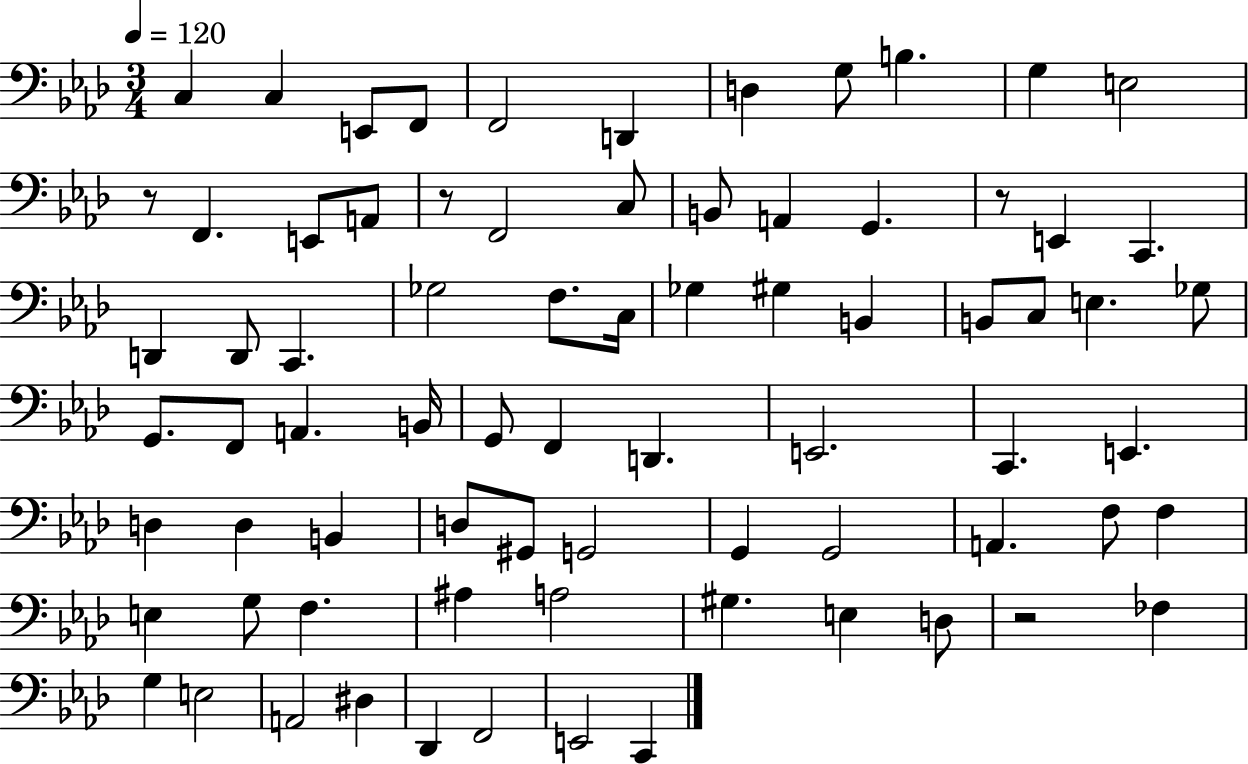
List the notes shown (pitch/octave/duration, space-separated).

C3/q C3/q E2/e F2/e F2/h D2/q D3/q G3/e B3/q. G3/q E3/h R/e F2/q. E2/e A2/e R/e F2/h C3/e B2/e A2/q G2/q. R/e E2/q C2/q. D2/q D2/e C2/q. Gb3/h F3/e. C3/s Gb3/q G#3/q B2/q B2/e C3/e E3/q. Gb3/e G2/e. F2/e A2/q. B2/s G2/e F2/q D2/q. E2/h. C2/q. E2/q. D3/q D3/q B2/q D3/e G#2/e G2/h G2/q G2/h A2/q. F3/e F3/q E3/q G3/e F3/q. A#3/q A3/h G#3/q. E3/q D3/e R/h Fb3/q G3/q E3/h A2/h D#3/q Db2/q F2/h E2/h C2/q